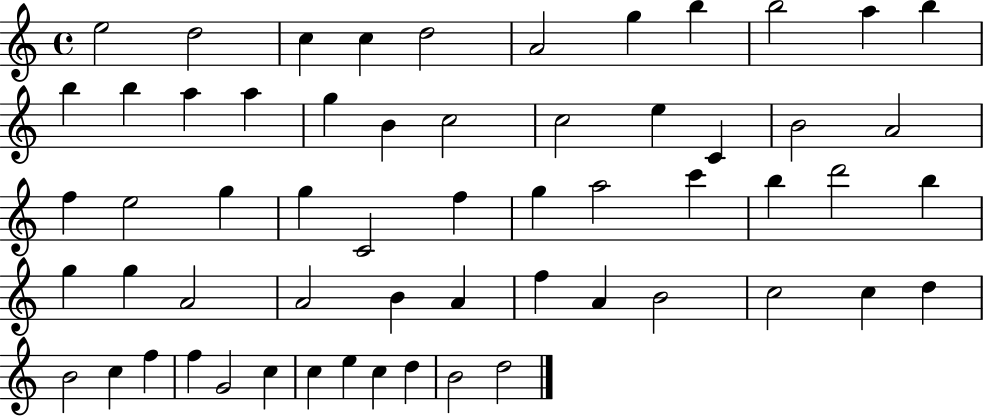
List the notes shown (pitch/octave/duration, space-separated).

E5/h D5/h C5/q C5/q D5/h A4/h G5/q B5/q B5/h A5/q B5/q B5/q B5/q A5/q A5/q G5/q B4/q C5/h C5/h E5/q C4/q B4/h A4/h F5/q E5/h G5/q G5/q C4/h F5/q G5/q A5/h C6/q B5/q D6/h B5/q G5/q G5/q A4/h A4/h B4/q A4/q F5/q A4/q B4/h C5/h C5/q D5/q B4/h C5/q F5/q F5/q G4/h C5/q C5/q E5/q C5/q D5/q B4/h D5/h